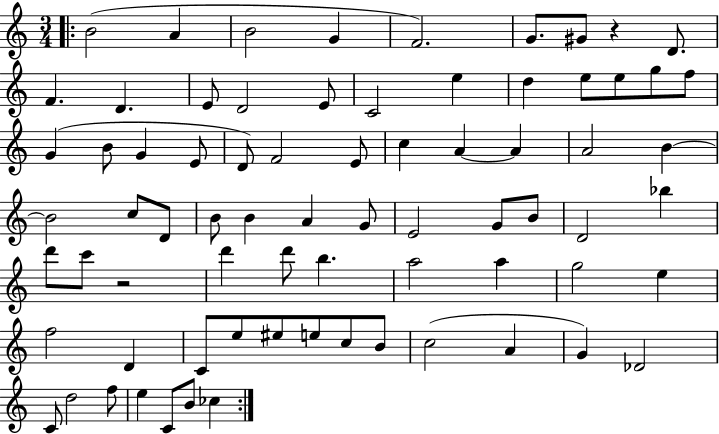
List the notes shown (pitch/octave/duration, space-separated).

B4/h A4/q B4/h G4/q F4/h. G4/e. G#4/e R/q D4/e. F4/q. D4/q. E4/e D4/h E4/e C4/h E5/q D5/q E5/e E5/e G5/e F5/e G4/q B4/e G4/q E4/e D4/e F4/h E4/e C5/q A4/q A4/q A4/h B4/q B4/h C5/e D4/e B4/e B4/q A4/q G4/e E4/h G4/e B4/e D4/h Bb5/q D6/e C6/e R/h D6/q D6/e B5/q. A5/h A5/q G5/h E5/q F5/h D4/q C4/e E5/e E#5/e E5/e C5/e B4/e C5/h A4/q G4/q Db4/h C4/e D5/h F5/e E5/q C4/e B4/e Cb5/q